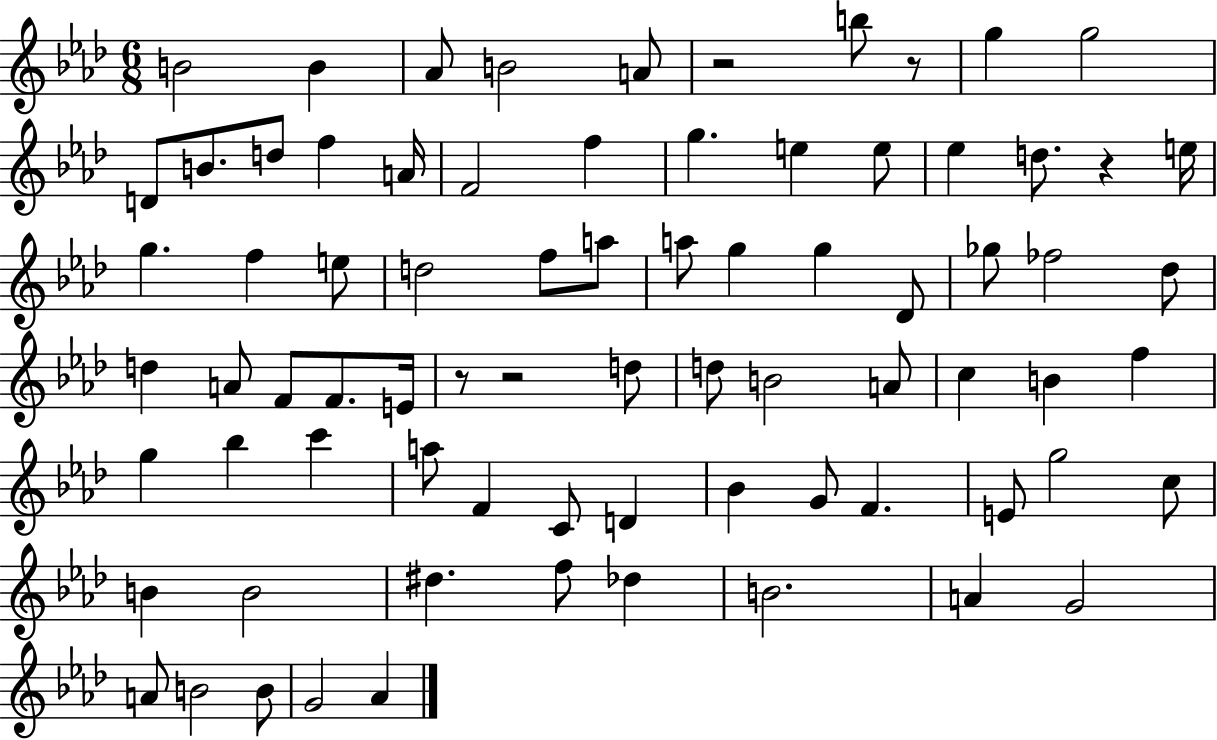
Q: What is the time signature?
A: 6/8